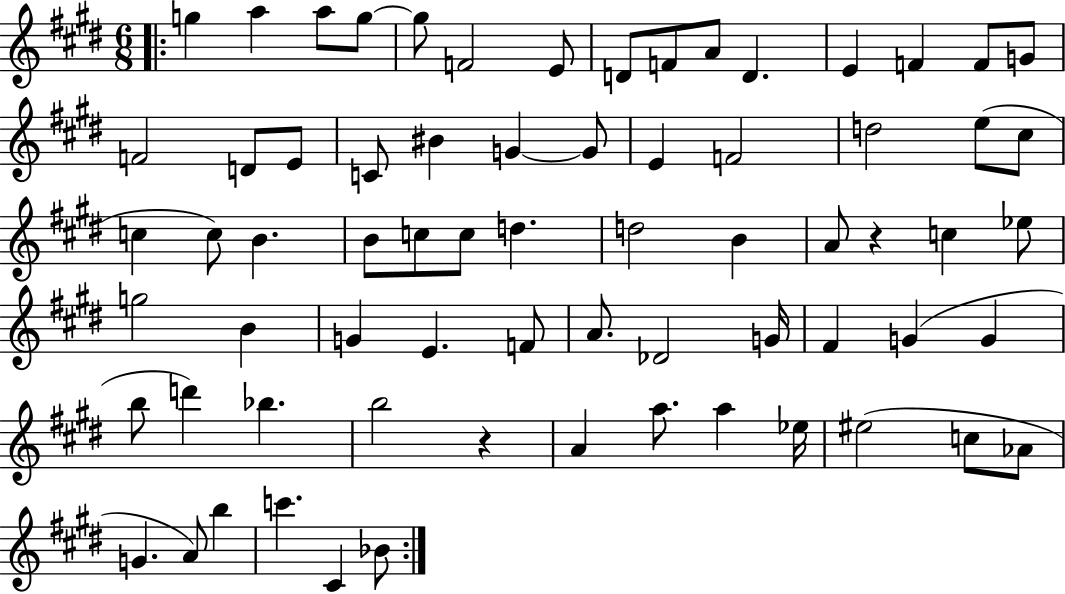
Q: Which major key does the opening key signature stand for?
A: E major